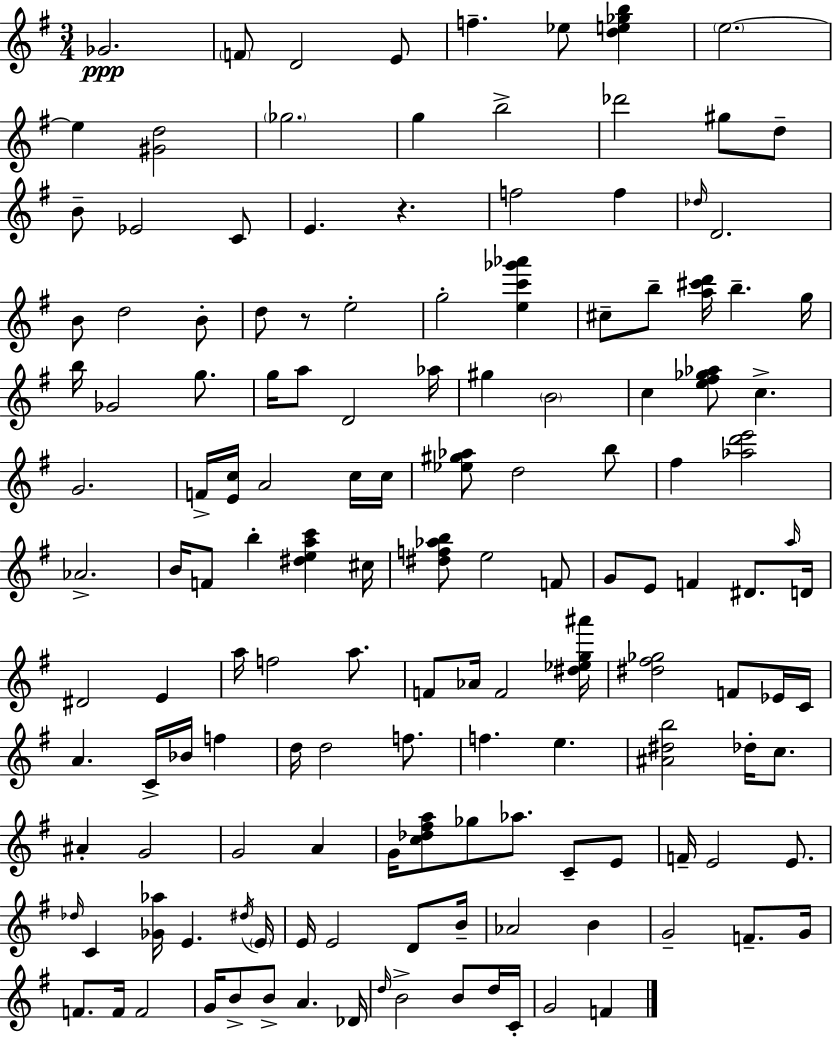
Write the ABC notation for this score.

X:1
T:
M:3/4
L:1/8
K:Em
!ppp!_G6 | =F D4 E | !tenuto!=f3 _e [d=e_gb]2 | e6- |
e2 [^Gd]4 | _g6 | g2 !accent!b4 | _d'4 ^g !tenuto!=d |
!tenuto!B _E4 C | E3 z3 | =f4 =f2 | {_d/2} =D6 |
B d4 .B | d z .e4 | .g4 [ec'_g'_a']2 | !tenuto!^c !tenuto!b [a^c'd']/2 !tenuto!b3 g/2 |
b/2 _G4 =g3/2 | g/2 a D4 _a/2 | ^g2 B4 | c2 [ef_g_a] !accent!c3 |
G6 | !accent!=F/2 [Ec]/2 A4 c/2 c/2 | [_e^g_a] d4 b | f2 [_ad'e']4 |
!accent!_A6 | B/2 =F .b2 [^deac']2 ^c/2 | [^d=f_ab] e4 =F | G E =F2 ^D3/2 {a/2} =D/2 |
^D4 E2 | a/2 =f4 a3/2 | =F _A/2 =F4 [^d_eg^a']/2 | [^df_g]4 =F _E/2 C/2 |
A3 !accent!C/2 _B/2 =f2 | d/2 d4 =f3/2 | =f3 e3 | [^A^db]4 ._d/2 c3/2 |
.^A2 G4 | G4 A2 | G/2 [c_dfa] _g _a3/2 !tenuto!C E | !tenuto!=F/2 E4 E3/2 |
{_d/2} C2 [_G_a]/2 E3 {/^d/2} E/2 | E/2 E4 D !tenuto!B/2 | _A4 B2 | !tenuto!G4 !tenuto!=F3/2 G/2 |
=F3/2 =F/2 =F4 | G/2 !accent!B !accent!B A3 _D/2 | {d/2} !accent!B4 B d/2 .C/2 | G4 =F2 |]